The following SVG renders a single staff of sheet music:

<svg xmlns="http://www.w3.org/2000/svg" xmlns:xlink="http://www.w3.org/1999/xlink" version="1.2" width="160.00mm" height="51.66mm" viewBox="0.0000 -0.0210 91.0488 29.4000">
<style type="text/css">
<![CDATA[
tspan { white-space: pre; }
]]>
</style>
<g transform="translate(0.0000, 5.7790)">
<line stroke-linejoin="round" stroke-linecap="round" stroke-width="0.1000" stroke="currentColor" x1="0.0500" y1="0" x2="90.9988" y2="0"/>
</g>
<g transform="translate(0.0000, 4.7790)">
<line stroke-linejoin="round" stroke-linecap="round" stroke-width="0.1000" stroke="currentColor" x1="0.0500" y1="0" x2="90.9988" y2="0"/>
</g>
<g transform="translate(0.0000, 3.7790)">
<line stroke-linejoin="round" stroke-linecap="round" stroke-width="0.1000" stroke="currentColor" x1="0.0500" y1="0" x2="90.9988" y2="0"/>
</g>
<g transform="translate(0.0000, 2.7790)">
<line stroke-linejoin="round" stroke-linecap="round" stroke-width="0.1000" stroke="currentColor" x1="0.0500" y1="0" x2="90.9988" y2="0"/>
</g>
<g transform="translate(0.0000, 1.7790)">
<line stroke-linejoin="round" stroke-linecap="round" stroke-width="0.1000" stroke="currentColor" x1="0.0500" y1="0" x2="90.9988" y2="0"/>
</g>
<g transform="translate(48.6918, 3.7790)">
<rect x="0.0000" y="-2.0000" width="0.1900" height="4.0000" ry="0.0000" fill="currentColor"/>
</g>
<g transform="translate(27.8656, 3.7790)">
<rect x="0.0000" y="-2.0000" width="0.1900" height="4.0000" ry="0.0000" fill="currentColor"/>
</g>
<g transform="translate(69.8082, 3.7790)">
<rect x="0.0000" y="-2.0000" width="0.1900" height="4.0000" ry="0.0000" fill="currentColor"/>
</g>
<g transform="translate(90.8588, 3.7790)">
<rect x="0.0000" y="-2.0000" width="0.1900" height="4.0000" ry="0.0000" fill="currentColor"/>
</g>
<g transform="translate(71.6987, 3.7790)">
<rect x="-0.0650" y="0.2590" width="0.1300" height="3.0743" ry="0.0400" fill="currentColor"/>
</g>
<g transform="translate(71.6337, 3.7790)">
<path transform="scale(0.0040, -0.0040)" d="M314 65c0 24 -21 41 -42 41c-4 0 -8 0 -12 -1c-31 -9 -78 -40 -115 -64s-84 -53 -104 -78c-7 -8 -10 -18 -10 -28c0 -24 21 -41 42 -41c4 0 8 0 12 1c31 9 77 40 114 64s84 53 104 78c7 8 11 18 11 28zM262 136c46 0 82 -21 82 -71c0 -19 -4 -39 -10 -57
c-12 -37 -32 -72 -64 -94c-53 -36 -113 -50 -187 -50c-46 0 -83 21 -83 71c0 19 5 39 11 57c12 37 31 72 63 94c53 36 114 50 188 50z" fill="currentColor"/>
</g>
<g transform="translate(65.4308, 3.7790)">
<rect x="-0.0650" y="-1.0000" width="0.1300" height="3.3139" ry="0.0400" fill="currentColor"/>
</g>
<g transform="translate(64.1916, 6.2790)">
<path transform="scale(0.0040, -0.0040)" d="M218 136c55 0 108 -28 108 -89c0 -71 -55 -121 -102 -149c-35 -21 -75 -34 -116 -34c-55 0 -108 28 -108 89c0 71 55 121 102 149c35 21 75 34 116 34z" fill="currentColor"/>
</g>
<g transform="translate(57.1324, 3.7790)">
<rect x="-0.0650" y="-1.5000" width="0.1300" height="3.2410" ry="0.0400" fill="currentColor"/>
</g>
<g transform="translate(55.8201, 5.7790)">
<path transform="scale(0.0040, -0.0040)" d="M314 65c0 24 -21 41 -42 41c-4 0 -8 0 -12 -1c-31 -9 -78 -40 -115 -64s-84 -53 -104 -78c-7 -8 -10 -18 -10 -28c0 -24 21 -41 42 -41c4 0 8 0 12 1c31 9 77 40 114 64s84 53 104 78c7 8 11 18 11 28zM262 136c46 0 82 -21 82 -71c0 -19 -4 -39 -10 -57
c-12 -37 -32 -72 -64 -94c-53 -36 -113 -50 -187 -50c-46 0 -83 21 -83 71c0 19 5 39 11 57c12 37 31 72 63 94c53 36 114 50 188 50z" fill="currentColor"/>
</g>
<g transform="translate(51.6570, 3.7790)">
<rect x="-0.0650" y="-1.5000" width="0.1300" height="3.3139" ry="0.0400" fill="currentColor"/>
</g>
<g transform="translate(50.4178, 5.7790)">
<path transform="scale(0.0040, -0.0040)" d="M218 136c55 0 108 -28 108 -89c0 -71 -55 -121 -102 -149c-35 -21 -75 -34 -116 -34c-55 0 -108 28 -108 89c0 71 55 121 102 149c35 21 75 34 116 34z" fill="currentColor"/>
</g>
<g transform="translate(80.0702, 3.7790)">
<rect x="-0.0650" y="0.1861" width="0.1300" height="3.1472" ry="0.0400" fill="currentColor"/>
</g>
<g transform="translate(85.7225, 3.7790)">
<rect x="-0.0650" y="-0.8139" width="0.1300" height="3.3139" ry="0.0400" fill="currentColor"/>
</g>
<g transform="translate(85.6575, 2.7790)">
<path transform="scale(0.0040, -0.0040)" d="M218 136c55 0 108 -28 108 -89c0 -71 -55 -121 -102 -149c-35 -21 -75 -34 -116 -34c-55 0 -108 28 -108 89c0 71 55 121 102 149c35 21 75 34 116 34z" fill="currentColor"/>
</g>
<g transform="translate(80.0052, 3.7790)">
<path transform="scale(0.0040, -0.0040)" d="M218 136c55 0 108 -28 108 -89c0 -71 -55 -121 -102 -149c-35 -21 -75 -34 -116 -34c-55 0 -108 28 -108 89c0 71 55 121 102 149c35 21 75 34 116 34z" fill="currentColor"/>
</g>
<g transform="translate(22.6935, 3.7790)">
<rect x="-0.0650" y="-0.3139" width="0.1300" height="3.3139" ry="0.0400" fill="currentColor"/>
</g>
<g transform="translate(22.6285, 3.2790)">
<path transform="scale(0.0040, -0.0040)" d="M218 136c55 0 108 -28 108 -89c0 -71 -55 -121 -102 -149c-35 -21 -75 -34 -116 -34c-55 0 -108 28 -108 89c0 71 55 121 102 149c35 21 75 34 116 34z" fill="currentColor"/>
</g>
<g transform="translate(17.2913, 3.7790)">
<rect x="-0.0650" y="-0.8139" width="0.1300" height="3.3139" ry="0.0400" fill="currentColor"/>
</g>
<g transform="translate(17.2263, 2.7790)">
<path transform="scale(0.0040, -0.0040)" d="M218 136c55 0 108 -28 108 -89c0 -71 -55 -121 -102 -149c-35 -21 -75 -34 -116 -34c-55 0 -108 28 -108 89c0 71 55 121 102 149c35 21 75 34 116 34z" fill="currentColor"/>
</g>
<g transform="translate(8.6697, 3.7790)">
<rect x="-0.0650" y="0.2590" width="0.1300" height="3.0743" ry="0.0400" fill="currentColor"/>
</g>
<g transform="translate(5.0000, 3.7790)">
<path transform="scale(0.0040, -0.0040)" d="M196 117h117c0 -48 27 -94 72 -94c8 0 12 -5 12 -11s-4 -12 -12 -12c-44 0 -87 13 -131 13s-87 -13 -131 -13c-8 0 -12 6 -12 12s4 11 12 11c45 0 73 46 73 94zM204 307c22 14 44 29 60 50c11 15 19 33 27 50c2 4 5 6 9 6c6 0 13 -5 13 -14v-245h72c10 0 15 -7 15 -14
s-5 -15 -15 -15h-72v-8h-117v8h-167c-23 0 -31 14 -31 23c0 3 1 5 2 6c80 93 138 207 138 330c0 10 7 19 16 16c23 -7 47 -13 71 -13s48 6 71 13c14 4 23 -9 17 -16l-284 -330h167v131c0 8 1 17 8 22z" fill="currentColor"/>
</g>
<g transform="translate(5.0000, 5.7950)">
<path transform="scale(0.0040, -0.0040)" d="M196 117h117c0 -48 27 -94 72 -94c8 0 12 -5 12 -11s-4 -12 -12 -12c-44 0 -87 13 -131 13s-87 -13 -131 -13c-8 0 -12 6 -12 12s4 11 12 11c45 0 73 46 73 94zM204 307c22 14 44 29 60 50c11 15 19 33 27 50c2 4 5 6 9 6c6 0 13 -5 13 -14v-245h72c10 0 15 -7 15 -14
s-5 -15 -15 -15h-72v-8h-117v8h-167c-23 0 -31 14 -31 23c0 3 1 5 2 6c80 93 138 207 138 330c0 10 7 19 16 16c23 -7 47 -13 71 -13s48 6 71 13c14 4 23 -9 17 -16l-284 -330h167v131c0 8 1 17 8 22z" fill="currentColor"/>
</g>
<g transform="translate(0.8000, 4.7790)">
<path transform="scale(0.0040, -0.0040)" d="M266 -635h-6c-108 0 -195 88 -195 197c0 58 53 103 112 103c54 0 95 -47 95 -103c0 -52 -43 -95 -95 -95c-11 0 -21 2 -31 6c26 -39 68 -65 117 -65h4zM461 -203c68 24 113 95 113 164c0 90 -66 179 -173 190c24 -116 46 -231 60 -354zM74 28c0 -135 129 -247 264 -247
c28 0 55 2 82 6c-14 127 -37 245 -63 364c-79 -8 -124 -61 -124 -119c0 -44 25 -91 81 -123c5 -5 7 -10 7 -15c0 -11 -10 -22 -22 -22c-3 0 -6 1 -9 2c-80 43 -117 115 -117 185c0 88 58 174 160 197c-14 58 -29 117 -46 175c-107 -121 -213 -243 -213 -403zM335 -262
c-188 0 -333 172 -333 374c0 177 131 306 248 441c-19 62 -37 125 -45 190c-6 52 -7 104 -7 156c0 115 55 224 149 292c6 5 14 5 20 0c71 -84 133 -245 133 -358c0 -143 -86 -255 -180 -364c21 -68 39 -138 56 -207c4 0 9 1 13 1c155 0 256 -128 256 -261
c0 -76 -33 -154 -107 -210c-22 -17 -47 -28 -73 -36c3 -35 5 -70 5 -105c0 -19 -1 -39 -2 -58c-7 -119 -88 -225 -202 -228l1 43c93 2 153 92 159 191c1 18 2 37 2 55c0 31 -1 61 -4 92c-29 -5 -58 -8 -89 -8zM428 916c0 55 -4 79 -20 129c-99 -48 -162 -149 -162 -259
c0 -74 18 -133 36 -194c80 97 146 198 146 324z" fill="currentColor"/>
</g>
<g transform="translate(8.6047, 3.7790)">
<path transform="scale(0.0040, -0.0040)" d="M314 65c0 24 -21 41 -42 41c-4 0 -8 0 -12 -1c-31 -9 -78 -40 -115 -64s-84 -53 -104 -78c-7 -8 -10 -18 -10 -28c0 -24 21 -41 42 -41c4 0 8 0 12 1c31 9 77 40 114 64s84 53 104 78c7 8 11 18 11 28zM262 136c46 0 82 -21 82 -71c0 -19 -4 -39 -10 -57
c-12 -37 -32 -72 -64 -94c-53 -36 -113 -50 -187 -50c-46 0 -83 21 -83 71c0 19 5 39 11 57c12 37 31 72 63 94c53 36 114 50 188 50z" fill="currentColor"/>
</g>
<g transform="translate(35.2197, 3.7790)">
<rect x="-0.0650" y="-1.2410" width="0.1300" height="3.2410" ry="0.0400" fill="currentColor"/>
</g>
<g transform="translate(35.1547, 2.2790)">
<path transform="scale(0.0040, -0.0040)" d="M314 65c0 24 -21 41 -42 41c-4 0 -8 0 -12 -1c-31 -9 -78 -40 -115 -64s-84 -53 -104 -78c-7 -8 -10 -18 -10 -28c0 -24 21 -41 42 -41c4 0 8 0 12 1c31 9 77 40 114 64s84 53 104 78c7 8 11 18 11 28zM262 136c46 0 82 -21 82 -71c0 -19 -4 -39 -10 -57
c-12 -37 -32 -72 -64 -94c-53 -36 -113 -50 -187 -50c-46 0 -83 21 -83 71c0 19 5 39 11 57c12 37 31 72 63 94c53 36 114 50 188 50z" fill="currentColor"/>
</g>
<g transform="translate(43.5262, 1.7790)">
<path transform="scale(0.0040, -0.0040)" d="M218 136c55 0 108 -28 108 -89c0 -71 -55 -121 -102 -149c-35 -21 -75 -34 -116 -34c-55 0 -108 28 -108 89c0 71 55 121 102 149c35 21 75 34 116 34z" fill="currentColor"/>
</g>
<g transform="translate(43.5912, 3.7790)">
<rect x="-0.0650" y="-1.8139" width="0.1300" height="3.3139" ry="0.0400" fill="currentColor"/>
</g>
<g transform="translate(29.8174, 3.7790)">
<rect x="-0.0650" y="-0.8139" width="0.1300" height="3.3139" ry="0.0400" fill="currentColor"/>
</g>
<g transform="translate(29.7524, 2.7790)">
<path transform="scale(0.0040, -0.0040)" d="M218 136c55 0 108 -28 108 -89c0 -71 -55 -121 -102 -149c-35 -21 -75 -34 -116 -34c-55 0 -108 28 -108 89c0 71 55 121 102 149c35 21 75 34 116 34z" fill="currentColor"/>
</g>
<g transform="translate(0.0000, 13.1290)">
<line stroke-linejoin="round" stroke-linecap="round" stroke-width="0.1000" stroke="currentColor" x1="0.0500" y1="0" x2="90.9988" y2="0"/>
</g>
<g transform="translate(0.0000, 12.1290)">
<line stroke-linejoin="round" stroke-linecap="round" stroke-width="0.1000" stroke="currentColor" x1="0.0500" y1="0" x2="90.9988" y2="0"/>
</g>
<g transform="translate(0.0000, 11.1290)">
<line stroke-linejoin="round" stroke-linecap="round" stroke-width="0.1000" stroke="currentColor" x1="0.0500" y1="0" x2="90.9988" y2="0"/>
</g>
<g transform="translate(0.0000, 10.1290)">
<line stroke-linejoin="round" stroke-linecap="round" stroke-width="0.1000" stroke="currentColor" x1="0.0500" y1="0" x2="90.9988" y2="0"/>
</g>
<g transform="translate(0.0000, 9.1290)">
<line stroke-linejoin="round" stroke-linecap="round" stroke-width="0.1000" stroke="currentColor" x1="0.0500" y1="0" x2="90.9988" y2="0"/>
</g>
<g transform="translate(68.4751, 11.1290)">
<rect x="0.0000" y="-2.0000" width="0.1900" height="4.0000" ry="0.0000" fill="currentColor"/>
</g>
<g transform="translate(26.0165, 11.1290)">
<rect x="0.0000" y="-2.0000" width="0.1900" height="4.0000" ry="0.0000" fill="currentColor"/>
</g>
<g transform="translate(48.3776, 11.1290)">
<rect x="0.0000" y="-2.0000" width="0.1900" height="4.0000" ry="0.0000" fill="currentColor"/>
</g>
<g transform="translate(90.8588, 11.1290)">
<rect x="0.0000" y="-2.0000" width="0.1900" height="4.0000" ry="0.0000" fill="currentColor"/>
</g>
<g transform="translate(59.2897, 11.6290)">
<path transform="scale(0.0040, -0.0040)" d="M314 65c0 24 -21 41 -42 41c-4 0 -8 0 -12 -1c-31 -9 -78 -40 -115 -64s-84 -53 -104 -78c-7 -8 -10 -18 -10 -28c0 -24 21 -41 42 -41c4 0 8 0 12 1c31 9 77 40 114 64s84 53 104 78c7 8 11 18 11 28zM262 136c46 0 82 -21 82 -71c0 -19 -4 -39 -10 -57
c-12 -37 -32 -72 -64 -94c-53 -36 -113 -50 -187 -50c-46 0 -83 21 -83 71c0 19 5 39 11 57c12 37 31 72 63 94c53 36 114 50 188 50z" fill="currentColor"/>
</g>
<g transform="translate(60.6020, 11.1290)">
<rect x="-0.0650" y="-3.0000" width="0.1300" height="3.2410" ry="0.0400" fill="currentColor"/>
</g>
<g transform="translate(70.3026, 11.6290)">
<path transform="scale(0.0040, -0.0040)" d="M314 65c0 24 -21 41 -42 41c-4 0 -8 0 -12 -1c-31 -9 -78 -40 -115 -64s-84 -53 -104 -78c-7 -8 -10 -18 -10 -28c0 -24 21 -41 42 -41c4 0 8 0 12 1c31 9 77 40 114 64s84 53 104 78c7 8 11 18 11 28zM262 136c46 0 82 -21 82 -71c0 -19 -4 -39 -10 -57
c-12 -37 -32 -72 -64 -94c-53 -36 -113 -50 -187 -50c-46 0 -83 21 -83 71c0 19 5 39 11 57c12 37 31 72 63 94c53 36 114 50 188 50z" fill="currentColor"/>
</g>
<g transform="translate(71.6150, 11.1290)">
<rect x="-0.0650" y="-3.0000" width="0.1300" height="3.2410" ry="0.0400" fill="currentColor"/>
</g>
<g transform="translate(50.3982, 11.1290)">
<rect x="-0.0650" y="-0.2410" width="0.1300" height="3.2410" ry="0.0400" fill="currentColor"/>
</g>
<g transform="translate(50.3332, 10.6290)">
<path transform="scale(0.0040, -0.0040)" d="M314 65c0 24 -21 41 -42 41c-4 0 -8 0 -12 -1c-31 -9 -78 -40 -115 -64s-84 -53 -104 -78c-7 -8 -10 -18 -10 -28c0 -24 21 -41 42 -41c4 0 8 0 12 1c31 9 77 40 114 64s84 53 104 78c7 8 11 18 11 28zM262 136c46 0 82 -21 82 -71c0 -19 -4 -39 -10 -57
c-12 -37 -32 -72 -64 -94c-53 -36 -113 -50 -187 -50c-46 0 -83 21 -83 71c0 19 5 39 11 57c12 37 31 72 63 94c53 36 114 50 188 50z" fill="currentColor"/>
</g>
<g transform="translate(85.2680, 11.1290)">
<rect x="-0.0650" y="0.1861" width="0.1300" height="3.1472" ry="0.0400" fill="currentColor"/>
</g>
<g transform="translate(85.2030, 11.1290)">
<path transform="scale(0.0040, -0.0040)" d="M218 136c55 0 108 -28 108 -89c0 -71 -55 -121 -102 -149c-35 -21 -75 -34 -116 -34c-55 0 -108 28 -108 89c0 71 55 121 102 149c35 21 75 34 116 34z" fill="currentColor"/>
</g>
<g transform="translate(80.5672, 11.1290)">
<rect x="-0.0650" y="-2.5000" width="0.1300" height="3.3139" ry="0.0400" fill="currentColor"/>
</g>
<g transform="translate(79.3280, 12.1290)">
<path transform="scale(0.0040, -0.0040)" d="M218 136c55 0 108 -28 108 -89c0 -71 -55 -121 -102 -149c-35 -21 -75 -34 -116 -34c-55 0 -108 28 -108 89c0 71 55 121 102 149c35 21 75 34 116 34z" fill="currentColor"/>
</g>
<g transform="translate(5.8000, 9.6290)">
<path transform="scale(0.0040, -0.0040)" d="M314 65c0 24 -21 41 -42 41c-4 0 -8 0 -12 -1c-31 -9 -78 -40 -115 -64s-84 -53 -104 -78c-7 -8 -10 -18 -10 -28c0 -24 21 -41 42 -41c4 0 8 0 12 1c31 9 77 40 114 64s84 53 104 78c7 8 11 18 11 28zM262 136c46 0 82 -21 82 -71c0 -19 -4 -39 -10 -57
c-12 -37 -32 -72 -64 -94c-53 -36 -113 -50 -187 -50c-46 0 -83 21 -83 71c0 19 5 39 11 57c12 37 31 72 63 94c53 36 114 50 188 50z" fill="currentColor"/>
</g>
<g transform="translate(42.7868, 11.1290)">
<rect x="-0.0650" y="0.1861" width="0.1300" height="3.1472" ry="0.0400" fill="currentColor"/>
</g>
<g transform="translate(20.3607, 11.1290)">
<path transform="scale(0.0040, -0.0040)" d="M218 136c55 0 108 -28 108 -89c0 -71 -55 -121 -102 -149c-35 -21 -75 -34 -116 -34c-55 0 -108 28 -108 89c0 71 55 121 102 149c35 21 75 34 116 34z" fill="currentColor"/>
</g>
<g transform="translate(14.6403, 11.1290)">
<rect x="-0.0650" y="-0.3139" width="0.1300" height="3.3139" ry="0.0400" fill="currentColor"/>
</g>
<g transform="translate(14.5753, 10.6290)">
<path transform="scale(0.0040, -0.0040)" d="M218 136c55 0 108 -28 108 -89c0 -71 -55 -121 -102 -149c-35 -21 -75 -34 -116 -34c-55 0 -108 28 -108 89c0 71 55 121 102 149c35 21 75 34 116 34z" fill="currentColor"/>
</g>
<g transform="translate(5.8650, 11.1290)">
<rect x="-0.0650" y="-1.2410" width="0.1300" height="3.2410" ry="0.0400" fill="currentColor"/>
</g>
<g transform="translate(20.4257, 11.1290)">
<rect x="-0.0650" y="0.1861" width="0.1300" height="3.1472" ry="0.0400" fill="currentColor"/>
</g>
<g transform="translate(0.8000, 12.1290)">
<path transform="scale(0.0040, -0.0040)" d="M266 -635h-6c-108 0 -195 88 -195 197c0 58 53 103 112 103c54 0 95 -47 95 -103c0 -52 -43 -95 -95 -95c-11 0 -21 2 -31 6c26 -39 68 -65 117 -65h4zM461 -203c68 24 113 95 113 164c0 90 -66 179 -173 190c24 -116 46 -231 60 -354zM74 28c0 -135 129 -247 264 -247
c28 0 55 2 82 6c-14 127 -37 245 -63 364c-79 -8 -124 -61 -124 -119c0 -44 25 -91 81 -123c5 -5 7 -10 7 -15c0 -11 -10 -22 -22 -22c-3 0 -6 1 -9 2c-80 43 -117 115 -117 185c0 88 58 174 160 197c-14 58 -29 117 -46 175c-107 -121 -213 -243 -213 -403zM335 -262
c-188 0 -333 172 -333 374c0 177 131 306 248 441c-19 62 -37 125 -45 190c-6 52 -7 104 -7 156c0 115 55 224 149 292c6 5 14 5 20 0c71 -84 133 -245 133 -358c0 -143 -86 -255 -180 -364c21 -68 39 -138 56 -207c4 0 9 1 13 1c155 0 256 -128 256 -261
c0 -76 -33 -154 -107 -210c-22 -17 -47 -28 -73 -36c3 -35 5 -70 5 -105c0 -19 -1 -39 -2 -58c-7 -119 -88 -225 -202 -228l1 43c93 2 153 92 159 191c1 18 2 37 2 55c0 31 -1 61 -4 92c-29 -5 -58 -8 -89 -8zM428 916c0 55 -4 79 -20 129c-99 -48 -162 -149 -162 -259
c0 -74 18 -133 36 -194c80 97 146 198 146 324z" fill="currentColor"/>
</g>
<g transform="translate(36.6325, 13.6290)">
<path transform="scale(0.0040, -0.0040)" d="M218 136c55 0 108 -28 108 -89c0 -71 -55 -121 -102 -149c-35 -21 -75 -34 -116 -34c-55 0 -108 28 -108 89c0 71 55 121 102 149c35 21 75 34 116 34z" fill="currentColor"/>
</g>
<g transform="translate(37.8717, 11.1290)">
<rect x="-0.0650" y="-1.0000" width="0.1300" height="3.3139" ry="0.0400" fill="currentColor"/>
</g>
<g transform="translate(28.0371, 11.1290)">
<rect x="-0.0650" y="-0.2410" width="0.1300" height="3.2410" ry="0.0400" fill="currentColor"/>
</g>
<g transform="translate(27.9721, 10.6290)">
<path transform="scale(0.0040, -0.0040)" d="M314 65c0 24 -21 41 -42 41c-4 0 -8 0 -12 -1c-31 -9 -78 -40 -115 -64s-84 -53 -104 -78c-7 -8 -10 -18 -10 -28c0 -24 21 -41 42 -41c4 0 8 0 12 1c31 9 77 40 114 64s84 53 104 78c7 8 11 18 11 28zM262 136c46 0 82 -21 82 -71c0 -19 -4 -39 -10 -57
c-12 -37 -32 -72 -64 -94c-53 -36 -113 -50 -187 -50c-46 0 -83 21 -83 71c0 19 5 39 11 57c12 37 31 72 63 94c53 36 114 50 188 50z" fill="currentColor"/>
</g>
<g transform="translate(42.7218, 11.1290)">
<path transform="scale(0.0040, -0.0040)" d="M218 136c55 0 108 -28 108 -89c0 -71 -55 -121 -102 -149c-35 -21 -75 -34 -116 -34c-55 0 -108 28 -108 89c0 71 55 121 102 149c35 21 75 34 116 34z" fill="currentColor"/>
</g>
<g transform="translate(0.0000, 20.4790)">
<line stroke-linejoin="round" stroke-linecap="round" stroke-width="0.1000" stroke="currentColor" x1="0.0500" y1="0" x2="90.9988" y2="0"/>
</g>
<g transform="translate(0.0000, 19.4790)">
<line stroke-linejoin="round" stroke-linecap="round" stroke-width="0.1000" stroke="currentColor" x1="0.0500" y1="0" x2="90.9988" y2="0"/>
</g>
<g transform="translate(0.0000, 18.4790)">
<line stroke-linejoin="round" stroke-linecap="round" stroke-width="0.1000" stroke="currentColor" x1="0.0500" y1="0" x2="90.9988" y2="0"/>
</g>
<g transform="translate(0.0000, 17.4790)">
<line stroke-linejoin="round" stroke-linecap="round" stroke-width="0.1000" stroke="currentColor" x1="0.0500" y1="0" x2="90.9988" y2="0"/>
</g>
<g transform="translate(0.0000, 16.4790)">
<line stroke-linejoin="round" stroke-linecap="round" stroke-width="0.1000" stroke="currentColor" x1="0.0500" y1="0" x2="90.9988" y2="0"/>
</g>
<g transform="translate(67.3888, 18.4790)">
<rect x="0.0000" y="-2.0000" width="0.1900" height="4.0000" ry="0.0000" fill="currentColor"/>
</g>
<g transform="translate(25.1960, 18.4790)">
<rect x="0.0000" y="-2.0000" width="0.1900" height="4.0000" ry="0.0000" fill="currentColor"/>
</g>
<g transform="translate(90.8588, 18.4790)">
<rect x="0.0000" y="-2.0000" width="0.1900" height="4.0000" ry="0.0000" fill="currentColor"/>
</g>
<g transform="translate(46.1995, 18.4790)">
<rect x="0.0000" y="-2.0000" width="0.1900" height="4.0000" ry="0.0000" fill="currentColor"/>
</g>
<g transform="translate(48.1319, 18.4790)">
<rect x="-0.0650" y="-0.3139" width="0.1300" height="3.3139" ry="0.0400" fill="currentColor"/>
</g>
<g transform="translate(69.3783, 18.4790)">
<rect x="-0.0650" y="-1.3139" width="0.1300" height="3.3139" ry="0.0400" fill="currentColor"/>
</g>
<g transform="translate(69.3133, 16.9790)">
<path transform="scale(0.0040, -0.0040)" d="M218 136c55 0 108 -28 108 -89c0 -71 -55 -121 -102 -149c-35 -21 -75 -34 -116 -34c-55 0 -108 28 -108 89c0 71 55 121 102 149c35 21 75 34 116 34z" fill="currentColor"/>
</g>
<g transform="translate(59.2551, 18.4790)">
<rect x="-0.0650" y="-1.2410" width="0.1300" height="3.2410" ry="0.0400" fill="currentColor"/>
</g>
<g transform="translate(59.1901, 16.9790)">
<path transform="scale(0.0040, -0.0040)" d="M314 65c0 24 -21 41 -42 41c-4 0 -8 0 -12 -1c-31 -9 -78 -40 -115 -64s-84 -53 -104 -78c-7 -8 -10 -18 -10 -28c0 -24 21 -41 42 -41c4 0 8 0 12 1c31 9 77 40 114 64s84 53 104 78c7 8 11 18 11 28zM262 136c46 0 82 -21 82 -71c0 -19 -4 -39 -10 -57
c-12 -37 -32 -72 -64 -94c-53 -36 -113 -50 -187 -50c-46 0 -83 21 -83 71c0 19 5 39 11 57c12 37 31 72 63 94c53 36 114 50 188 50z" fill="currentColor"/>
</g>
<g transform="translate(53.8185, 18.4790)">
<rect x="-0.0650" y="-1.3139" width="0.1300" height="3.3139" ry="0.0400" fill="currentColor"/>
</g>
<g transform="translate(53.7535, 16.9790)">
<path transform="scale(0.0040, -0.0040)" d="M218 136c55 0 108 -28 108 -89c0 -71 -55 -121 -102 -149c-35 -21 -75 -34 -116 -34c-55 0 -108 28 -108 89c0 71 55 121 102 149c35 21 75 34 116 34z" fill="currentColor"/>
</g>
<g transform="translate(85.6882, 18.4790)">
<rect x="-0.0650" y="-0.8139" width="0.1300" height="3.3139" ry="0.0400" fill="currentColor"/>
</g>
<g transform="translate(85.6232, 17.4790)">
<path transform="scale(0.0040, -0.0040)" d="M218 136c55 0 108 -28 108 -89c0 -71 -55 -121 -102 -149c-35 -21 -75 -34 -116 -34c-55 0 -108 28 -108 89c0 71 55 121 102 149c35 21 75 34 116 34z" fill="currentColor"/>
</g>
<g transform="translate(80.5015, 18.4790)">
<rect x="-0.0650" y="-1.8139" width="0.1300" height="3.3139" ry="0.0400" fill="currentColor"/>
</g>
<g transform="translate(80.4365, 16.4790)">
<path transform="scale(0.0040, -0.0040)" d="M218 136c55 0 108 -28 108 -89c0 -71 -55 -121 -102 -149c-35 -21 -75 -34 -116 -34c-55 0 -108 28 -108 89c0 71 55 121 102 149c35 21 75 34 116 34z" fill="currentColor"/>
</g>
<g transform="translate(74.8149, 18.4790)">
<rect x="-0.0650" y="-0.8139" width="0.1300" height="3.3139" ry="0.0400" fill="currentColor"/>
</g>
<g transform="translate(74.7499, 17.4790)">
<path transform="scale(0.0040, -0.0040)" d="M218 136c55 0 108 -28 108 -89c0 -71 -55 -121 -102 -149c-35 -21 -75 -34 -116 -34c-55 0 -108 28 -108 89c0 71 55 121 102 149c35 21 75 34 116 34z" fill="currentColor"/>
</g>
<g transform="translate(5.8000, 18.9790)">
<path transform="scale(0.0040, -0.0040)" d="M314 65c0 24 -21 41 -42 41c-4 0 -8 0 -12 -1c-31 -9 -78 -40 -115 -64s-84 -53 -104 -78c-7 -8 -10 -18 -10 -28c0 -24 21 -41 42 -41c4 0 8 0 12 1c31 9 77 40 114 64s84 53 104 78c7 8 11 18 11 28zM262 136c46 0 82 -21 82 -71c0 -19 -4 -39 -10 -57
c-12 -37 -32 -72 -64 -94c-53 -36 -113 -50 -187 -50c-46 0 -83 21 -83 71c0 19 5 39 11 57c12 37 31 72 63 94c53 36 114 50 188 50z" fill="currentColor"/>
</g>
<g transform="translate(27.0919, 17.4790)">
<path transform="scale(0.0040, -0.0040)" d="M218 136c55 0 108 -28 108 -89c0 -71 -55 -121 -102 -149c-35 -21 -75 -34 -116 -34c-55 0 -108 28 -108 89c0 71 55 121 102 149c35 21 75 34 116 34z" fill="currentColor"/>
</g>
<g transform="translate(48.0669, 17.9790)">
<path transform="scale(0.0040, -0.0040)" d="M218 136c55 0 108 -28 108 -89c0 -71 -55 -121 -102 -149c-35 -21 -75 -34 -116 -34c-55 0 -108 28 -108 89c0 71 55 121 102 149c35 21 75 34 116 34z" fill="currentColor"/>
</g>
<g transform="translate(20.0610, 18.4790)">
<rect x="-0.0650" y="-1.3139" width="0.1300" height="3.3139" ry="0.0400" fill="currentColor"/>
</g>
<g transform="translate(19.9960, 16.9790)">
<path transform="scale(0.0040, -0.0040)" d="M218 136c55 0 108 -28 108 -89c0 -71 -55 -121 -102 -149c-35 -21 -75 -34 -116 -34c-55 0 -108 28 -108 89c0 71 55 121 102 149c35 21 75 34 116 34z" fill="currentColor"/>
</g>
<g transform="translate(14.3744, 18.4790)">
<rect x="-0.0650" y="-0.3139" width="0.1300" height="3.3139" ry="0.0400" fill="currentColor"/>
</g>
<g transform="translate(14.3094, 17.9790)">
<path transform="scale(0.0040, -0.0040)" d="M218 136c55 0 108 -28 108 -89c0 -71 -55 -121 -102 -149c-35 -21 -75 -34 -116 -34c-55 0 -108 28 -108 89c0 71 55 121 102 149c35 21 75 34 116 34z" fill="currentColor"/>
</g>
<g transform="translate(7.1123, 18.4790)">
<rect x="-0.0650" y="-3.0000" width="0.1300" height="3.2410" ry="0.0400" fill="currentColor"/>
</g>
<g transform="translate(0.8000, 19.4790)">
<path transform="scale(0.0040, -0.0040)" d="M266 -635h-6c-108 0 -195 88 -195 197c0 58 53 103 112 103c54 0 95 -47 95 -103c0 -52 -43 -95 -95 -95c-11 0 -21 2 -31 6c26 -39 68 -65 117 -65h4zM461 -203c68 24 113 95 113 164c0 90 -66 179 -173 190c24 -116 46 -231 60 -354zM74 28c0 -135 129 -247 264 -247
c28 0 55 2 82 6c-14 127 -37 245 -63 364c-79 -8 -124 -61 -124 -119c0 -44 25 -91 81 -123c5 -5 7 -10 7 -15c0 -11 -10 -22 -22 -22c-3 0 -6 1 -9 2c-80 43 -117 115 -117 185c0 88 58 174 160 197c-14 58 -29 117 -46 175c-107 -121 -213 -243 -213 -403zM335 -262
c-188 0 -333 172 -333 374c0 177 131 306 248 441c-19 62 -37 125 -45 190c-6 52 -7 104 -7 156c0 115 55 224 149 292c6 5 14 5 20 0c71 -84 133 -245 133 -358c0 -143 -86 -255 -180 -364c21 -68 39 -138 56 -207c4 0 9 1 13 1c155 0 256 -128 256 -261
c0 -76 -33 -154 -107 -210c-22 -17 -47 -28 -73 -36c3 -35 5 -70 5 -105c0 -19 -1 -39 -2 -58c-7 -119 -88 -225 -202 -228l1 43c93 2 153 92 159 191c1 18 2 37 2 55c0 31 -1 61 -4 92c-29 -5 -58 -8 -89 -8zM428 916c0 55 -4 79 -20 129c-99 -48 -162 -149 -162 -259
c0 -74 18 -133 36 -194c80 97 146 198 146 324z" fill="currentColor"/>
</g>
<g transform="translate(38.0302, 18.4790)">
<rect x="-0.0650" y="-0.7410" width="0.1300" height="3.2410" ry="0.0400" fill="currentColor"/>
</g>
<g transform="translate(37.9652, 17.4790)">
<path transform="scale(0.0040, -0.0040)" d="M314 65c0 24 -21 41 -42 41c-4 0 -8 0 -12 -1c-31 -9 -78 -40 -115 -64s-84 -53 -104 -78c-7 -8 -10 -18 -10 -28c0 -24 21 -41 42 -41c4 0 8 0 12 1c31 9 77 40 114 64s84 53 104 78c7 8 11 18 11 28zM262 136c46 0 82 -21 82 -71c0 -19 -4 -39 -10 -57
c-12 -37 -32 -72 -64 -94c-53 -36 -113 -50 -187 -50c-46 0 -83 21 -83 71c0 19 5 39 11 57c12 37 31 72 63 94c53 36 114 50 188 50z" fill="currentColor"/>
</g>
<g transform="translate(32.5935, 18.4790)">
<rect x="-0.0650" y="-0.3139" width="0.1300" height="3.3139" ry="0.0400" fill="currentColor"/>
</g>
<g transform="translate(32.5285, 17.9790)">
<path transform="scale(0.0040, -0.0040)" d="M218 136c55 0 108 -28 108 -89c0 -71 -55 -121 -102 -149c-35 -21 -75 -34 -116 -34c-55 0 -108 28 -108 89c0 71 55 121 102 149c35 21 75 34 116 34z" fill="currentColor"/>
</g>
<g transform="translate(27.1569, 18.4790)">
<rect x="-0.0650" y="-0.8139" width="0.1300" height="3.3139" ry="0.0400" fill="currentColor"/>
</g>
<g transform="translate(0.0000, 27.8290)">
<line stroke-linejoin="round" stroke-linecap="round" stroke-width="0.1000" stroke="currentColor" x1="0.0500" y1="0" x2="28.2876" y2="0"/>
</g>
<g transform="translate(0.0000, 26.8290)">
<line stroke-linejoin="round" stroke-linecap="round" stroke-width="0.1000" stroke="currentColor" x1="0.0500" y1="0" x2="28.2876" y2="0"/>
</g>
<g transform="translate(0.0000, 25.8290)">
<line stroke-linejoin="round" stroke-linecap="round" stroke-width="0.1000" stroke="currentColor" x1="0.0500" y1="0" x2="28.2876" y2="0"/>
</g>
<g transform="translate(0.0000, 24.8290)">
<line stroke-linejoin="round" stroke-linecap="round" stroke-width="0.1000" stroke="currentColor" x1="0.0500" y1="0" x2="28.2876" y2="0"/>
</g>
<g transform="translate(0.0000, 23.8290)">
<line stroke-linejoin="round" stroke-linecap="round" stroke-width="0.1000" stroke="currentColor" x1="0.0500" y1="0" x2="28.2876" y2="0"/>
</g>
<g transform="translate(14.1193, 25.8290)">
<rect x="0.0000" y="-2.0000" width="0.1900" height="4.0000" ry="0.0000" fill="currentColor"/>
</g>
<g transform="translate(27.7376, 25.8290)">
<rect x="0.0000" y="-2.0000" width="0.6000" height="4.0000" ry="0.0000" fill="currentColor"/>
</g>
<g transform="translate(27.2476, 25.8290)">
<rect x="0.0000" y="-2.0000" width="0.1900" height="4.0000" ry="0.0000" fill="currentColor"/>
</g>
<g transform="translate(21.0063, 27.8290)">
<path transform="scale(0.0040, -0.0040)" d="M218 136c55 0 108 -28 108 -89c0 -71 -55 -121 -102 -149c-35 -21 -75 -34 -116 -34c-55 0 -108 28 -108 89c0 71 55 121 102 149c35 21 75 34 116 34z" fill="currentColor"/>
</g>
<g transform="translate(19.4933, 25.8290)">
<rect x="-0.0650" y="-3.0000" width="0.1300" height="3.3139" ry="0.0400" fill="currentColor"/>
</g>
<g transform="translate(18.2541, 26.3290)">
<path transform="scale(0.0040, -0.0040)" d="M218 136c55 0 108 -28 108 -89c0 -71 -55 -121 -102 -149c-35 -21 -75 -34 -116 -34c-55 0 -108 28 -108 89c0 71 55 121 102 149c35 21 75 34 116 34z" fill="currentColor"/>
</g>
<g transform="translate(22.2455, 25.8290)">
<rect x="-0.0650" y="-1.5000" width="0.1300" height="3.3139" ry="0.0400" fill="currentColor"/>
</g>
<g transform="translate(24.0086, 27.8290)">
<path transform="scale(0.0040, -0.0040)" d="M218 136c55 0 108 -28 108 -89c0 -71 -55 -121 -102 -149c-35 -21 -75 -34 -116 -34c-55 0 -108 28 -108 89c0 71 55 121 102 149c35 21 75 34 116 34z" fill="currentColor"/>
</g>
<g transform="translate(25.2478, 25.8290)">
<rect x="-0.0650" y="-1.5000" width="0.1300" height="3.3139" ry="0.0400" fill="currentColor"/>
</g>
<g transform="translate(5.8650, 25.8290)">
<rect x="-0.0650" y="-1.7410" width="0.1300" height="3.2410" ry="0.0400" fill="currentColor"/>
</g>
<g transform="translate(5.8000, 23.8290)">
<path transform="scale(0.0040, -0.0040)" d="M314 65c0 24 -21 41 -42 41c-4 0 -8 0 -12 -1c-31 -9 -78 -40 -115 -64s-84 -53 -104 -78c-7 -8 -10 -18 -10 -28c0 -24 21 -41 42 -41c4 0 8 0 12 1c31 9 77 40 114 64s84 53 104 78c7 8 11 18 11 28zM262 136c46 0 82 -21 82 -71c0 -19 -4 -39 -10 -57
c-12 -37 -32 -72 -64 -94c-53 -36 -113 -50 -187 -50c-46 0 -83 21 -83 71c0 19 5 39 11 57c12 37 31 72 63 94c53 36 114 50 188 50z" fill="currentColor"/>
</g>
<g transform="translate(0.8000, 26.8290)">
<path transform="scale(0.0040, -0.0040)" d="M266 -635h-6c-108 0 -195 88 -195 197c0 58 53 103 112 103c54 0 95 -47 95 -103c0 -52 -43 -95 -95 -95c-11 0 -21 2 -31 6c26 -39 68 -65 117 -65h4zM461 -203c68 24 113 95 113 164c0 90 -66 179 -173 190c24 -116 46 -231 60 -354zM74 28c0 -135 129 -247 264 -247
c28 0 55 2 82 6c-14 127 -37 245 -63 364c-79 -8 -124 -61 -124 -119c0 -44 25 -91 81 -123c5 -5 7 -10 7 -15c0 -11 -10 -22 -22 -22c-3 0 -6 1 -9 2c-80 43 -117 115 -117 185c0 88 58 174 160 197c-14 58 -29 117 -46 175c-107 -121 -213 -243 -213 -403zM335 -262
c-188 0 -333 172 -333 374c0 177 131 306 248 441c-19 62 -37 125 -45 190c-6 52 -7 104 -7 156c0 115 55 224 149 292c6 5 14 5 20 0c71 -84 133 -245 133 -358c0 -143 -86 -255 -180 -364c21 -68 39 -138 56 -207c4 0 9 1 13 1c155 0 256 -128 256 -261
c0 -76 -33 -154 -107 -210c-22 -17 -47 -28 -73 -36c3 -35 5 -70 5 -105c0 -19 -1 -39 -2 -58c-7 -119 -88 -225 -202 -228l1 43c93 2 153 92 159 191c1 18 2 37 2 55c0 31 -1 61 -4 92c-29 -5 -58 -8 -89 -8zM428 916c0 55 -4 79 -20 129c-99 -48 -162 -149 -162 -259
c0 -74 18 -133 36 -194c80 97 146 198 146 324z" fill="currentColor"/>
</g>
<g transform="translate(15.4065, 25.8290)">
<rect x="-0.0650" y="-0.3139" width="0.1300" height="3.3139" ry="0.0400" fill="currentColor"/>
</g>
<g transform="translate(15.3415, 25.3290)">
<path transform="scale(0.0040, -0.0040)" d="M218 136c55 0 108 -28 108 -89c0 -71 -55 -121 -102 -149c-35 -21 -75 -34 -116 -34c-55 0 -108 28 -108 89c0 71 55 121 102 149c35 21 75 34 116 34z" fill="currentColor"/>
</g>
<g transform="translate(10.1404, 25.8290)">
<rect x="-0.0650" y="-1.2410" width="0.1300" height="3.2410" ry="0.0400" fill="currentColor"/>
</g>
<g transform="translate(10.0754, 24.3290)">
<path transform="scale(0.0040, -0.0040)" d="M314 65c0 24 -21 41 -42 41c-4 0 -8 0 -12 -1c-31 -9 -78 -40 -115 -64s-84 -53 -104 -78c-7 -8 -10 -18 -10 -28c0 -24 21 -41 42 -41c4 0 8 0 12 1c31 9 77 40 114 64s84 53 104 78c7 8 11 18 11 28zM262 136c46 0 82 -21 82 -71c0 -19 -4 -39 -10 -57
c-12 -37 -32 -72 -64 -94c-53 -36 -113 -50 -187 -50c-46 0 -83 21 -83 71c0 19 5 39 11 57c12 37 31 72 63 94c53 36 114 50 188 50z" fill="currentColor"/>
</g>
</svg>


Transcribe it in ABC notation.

X:1
T:
M:4/4
L:1/8
K:C
B4 d2 c2 | d2 e4 f2 | E2 E4 D2 | B4 B2 d2 |
e4 c2 B2 | c4 D2 B2 | c4 A4 | A4 G2 B2 |
A4 c2 e2 | d2 c2 d4 | c2 e2 e4 | e2 d2 f2 d2 |
f4 e4 | c2 A2 E2 E2 |]